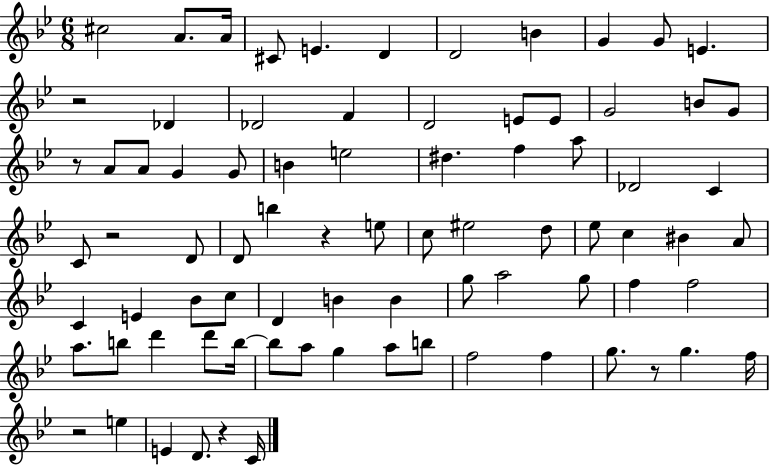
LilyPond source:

{
  \clef treble
  \numericTimeSignature
  \time 6/8
  \key bes \major
  cis''2 a'8. a'16 | cis'8 e'4. d'4 | d'2 b'4 | g'4 g'8 e'4. | \break r2 des'4 | des'2 f'4 | d'2 e'8 e'8 | g'2 b'8 g'8 | \break r8 a'8 a'8 g'4 g'8 | b'4 e''2 | dis''4. f''4 a''8 | des'2 c'4 | \break c'8 r2 d'8 | d'8 b''4 r4 e''8 | c''8 eis''2 d''8 | ees''8 c''4 bis'4 a'8 | \break c'4 e'4 bes'8 c''8 | d'4 b'4 b'4 | g''8 a''2 g''8 | f''4 f''2 | \break a''8. b''8 d'''4 d'''8 b''16~ | b''8 a''8 g''4 a''8 b''8 | f''2 f''4 | g''8. r8 g''4. f''16 | \break r2 e''4 | e'4 d'8. r4 c'16 | \bar "|."
}